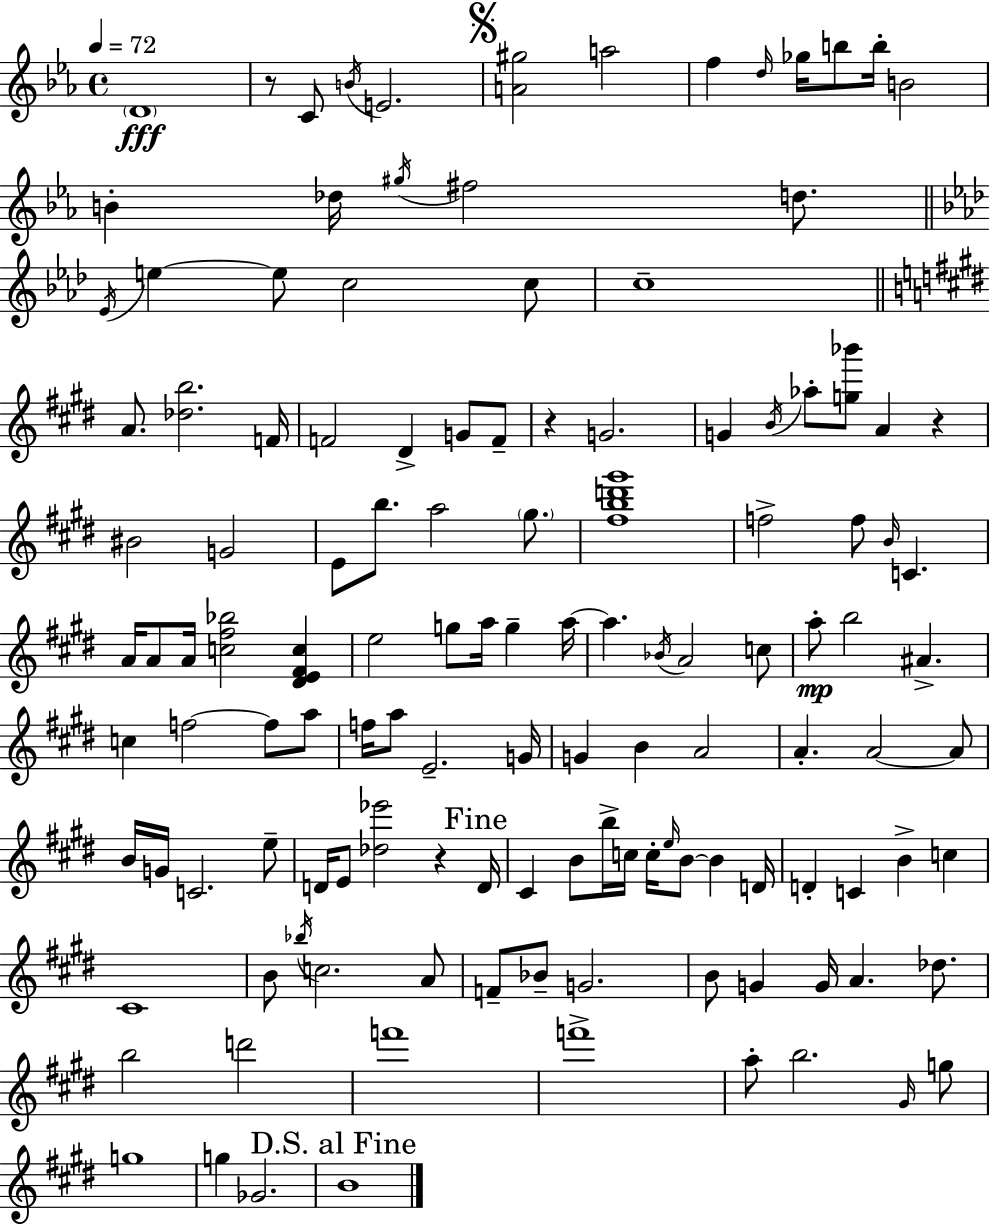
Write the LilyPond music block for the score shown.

{
  \clef treble
  \time 4/4
  \defaultTimeSignature
  \key c \minor
  \tempo 4 = 72
  \parenthesize d'1\fff | r8 c'8 \acciaccatura { b'16 } e'2. | \mark \markup { \musicglyph "scripts.segno" } <a' gis''>2 a''2 | f''4 \grace { d''16 } ges''16 b''8 b''16-. b'2 | \break b'4-. des''16 \acciaccatura { gis''16 } fis''2 d''8. | \bar "||" \break \key aes \major \acciaccatura { ees'16 } e''4~ e''8 c''2 c''8 | c''1-- | \bar "||" \break \key e \major a'8. <des'' b''>2. f'16 | f'2 dis'4-> g'8 f'8-- | r4 g'2. | g'4 \acciaccatura { b'16 } aes''8-. <g'' bes'''>8 a'4 r4 | \break bis'2 g'2 | e'8 b''8. a''2 \parenthesize gis''8. | <fis'' b'' d''' gis'''>1 | f''2-> f''8 \grace { b'16 } c'4. | \break a'16 a'8 a'16 <c'' fis'' bes''>2 <dis' e' fis' c''>4 | e''2 g''8 a''16 g''4-- a''16~ | a''4. \acciaccatura { bes'16 } a'2 c''8 | a''8-.\mp b''2 ais'4.-> | \break c''4 f''2~ f''8 a''8 | f''16 a''8 e'2.-- g'16 | g'4 b'4 a'2 | a'4.-. a'2~ a'8 | \break b'16 g'16 c'2. e''8-- | d'16 e'8 <des'' ees'''>2 r4 d'16 | \once \override Score.RehearsalMark.break-visibility = #begin-of-line-invisible \once \override Score.RehearsalMark.self-alignment-X = #RIGHT \mark "Fine" cis'4 b'8 b''16-> c''16 c''16-. \grace { e''16 } b'8~ b'4 d'16 | d'4-. c'4 b'4-> c''4 | \break cis'1 | b'8 \acciaccatura { bes''16 } c''2. a'8 | f'8-- bes'8-- g'2. | b'8 g'4 g'16 a'4. des''8. | \break b''2 d'''2 | f'''1 | f'''1-> | a''8-. b''2. \grace { gis'16 } g''8 | \break g''1 | g''4 ges'2. | b'1 | \once \override Score.RehearsalMark.break-visibility = #begin-of-line-invisible \once \override Score.RehearsalMark.self-alignment-X = #RIGHT \mark "D.S. al Fine" \bar "|."
}